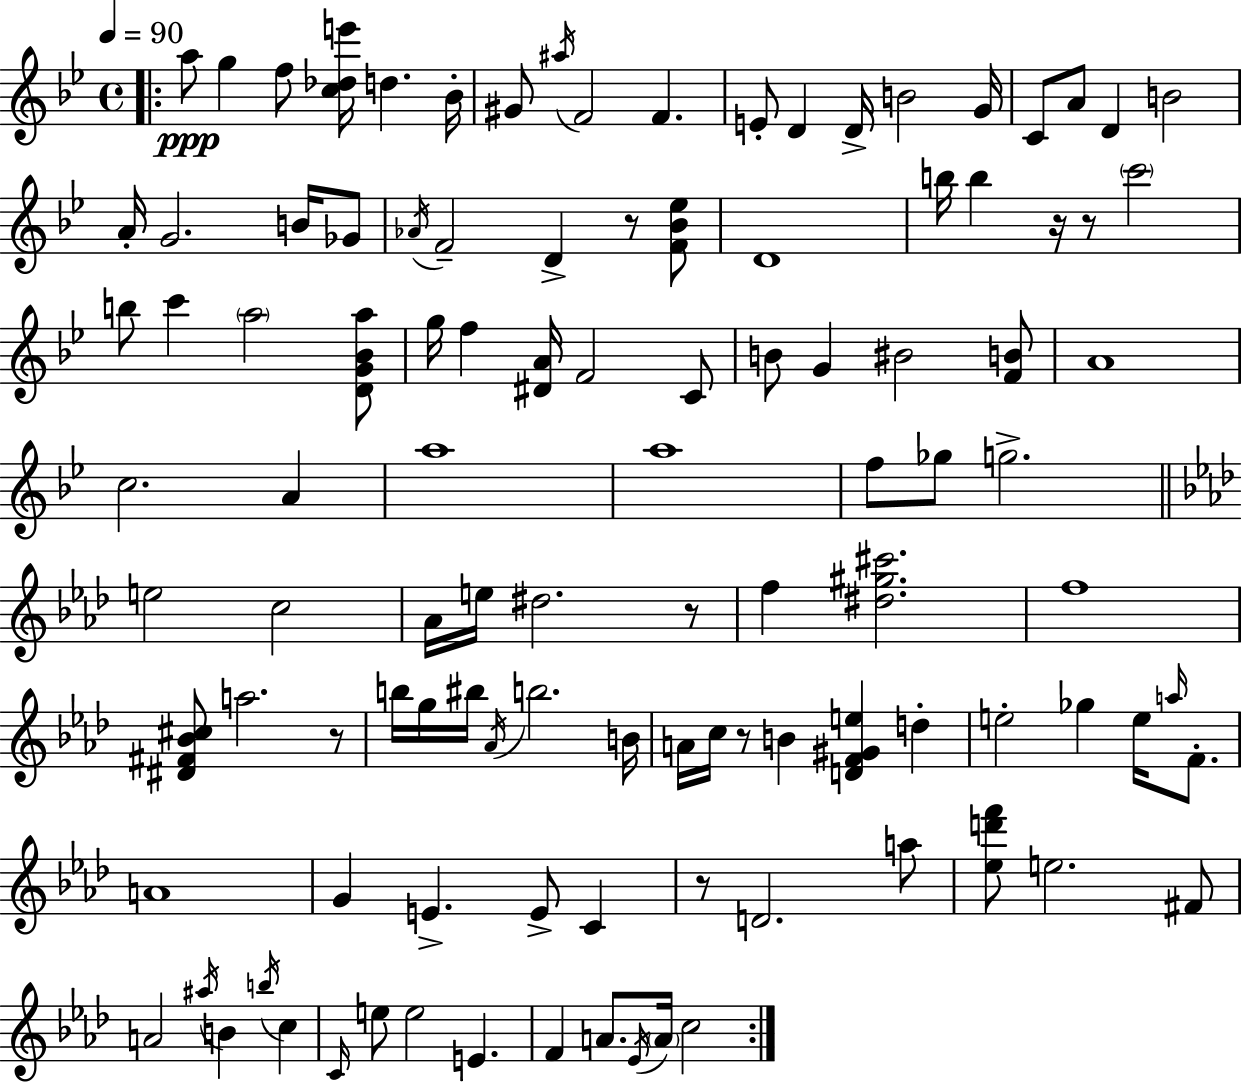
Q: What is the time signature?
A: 4/4